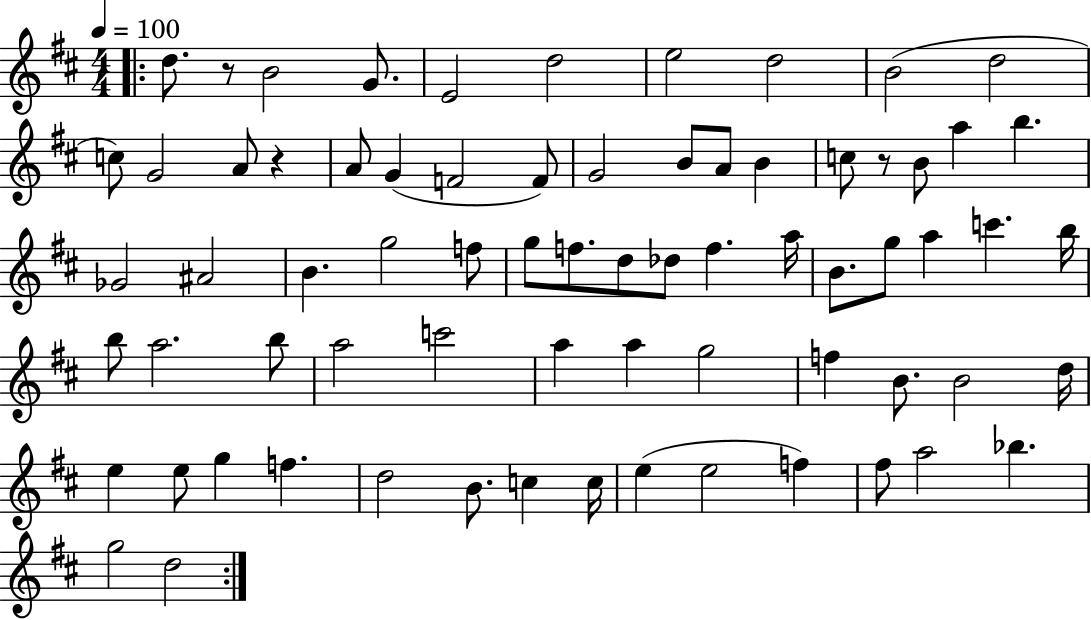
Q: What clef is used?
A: treble